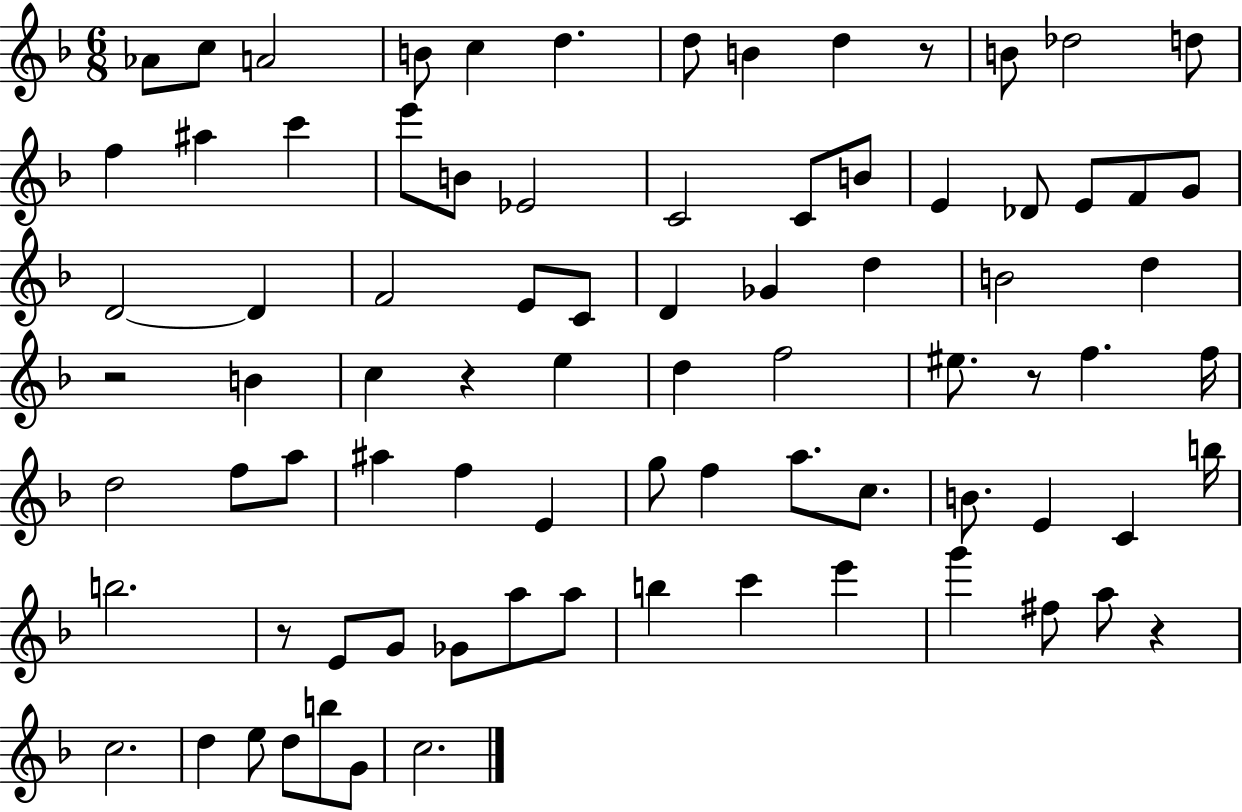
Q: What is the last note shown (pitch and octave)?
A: C5